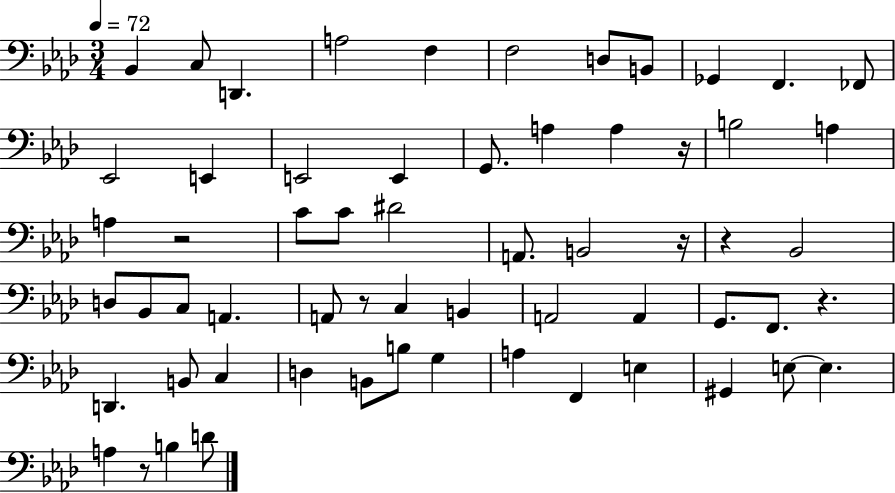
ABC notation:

X:1
T:
M:3/4
L:1/8
Q:1/4=72
K:Ab clef=bass
B,,2 C, =D,,3 | =A,4 F,2 | F,4 =D, =B,, | _G,,2 F,,3 _F,, |
E,,4 =E,,2 | =E,,4 =E,,2 | G,,3/2 =A,2 =A,2 z/2 | =B,4 =A,2 |
=A,2 z4 | C C ^D4 | =A,,3/2 =B,,4 z/2 | z2 B,,4 |
=D, B,, C, =A,,3 | =A,, z C,2 =B,,2 | =A,,4 =A,,2 | G,,3/2 F,,3/2 z3 |
=D,,3 =B,, C,2 | =D,2 =B,, =B, G,2 | =A,2 F,,2 =E,2 | ^G,,2 =E,- =E,3 |
=A,2 z =B,2 =D |]